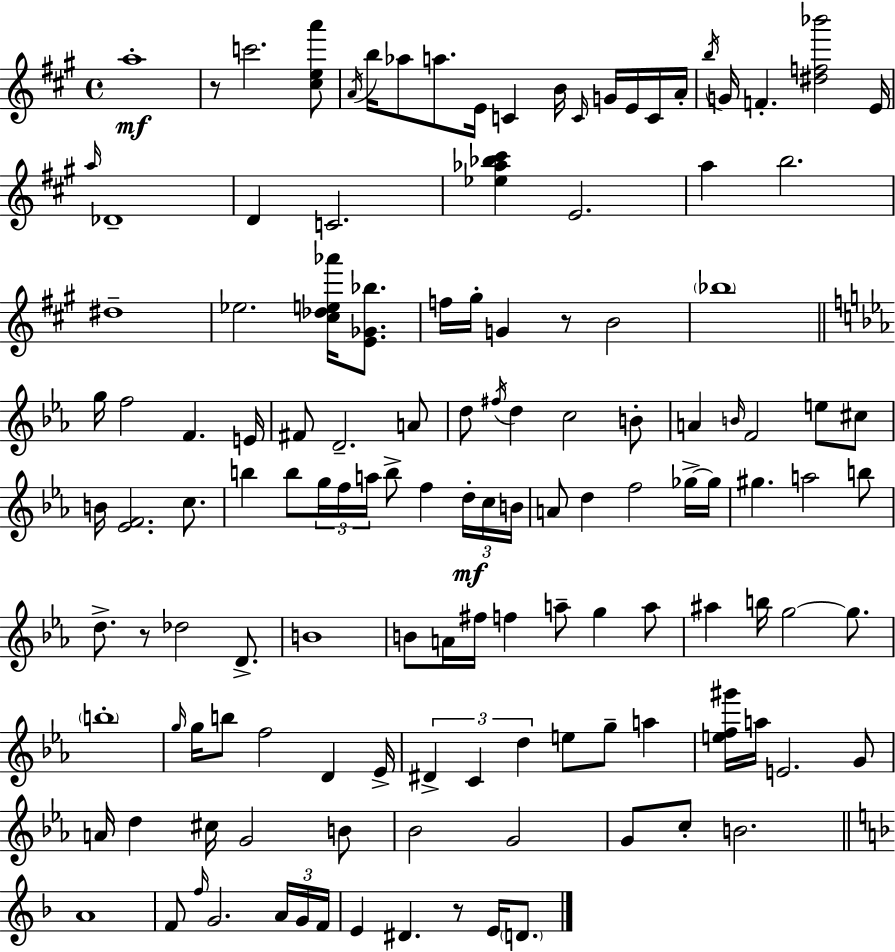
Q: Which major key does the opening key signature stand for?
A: A major